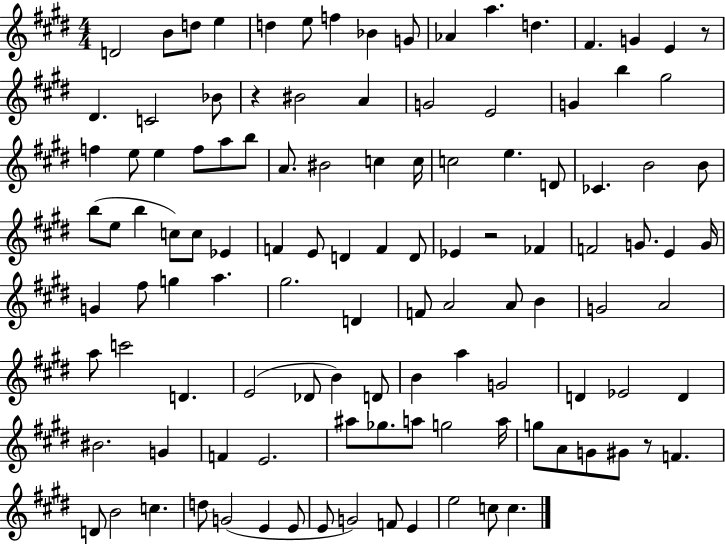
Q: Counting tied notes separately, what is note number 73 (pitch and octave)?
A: D4